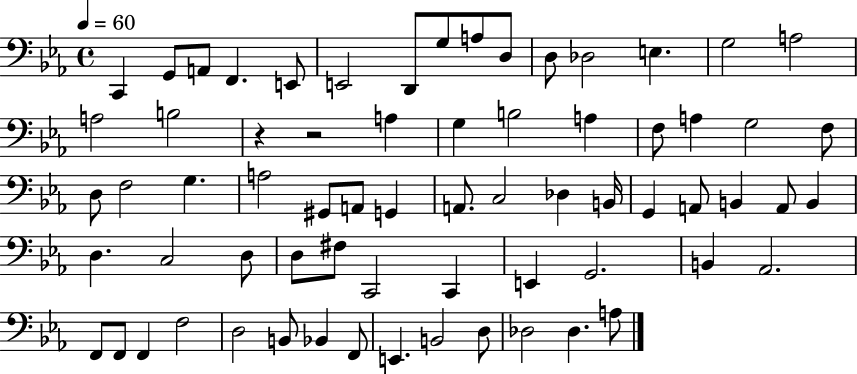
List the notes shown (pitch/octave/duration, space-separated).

C2/q G2/e A2/e F2/q. E2/e E2/h D2/e G3/e A3/e D3/e D3/e Db3/h E3/q. G3/h A3/h A3/h B3/h R/q R/h A3/q G3/q B3/h A3/q F3/e A3/q G3/h F3/e D3/e F3/h G3/q. A3/h G#2/e A2/e G2/q A2/e. C3/h Db3/q B2/s G2/q A2/e B2/q A2/e B2/q D3/q. C3/h D3/e D3/e F#3/e C2/h C2/q E2/q G2/h. B2/q Ab2/h. F2/e F2/e F2/q F3/h D3/h B2/e Bb2/q F2/e E2/q. B2/h D3/e Db3/h Db3/q. A3/e